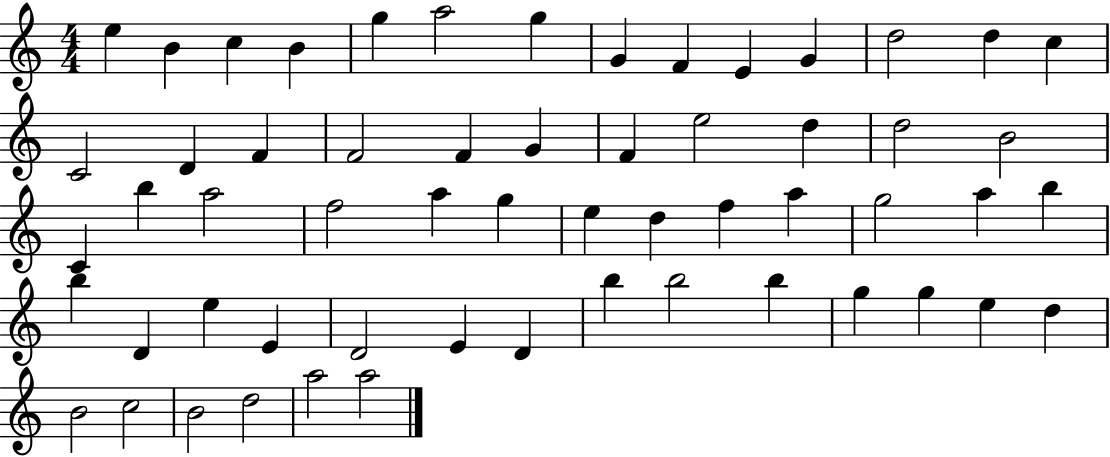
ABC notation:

X:1
T:
M:4/4
L:1/8
K:C
e2 B2 c2 B2 | g2 a4 g2 | G2 F2 E2 G2 | d4 d2 c2 |
C4 D2 F2 | F4 F2 G2 | F2 e4 d2 | d4 B4 |
C2 b2 a4 | f4 a2 g2 | e2 d2 f2 a2 | g4 a2 b2 |
b2 D2 e2 E2 | D4 E2 D2 | b2 b4 b2 | g2 g2 e2 d2 |
B4 c4 | B4 d4 | a4 a4 |]